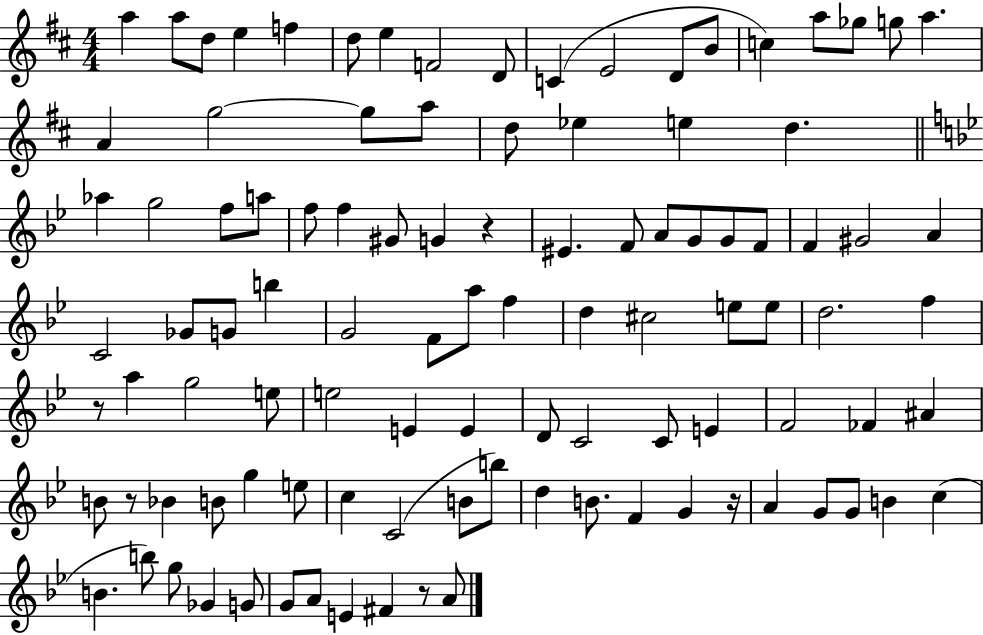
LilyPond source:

{
  \clef treble
  \numericTimeSignature
  \time 4/4
  \key d \major
  a''4 a''8 d''8 e''4 f''4 | d''8 e''4 f'2 d'8 | c'4( e'2 d'8 b'8 | c''4) a''8 ges''8 g''8 a''4. | \break a'4 g''2~ g''8 a''8 | d''8 ees''4 e''4 d''4. | \bar "||" \break \key bes \major aes''4 g''2 f''8 a''8 | f''8 f''4 gis'8 g'4 r4 | eis'4. f'8 a'8 g'8 g'8 f'8 | f'4 gis'2 a'4 | \break c'2 ges'8 g'8 b''4 | g'2 f'8 a''8 f''4 | d''4 cis''2 e''8 e''8 | d''2. f''4 | \break r8 a''4 g''2 e''8 | e''2 e'4 e'4 | d'8 c'2 c'8 e'4 | f'2 fes'4 ais'4 | \break b'8 r8 bes'4 b'8 g''4 e''8 | c''4 c'2( b'8 b''8) | d''4 b'8. f'4 g'4 r16 | a'4 g'8 g'8 b'4 c''4( | \break b'4. b''8) g''8 ges'4 g'8 | g'8 a'8 e'4 fis'4 r8 a'8 | \bar "|."
}